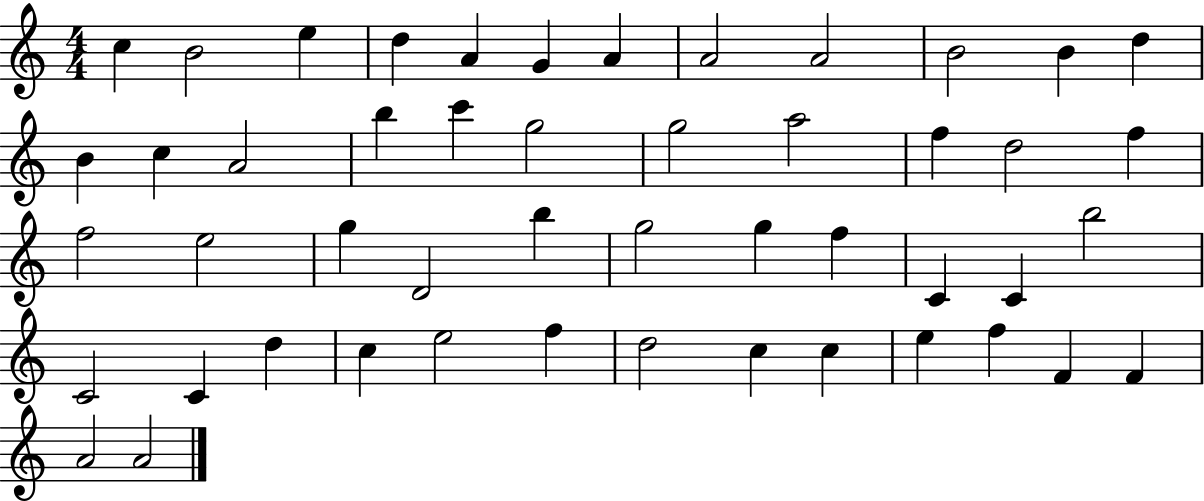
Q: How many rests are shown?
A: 0